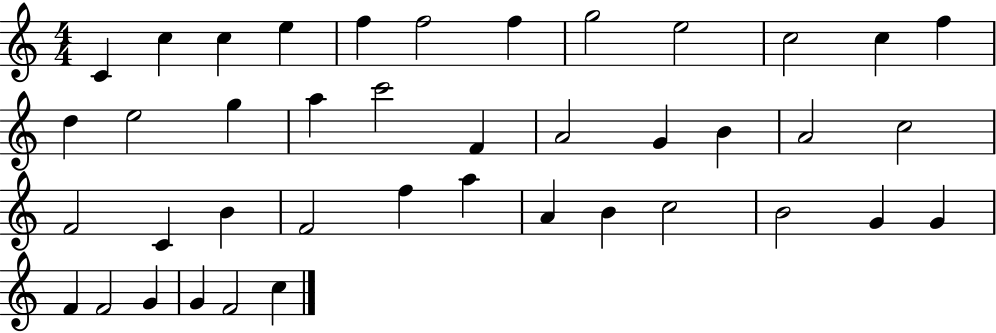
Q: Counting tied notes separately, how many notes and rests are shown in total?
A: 41